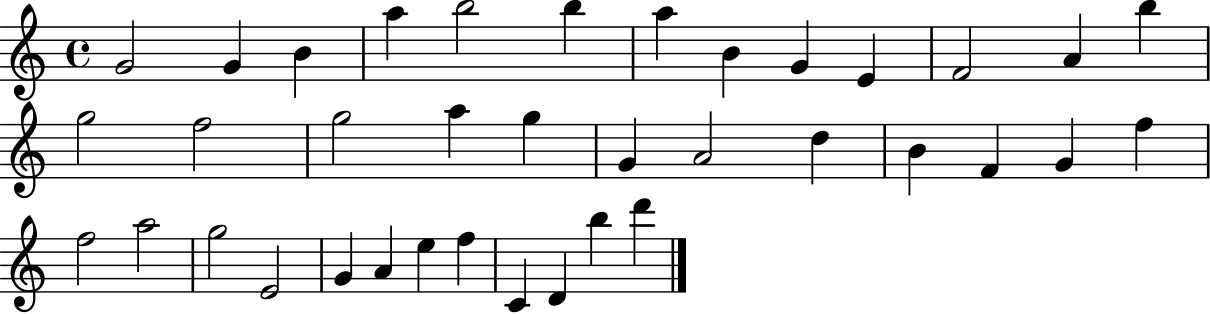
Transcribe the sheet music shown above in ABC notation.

X:1
T:
M:C
L:1/8
K:C
G4 G2 B2 | a2 b4 b2 | a2 B2 G2 E2 | F4 A2 b2 |
g4 f4 | g4 a2 g2 | G2 A4 d2 | B2 F2 G2 f2 |
f4 a4 | g4 E4 | G2 A2 e2 f2 | C2 D2 b2 d'2 |]